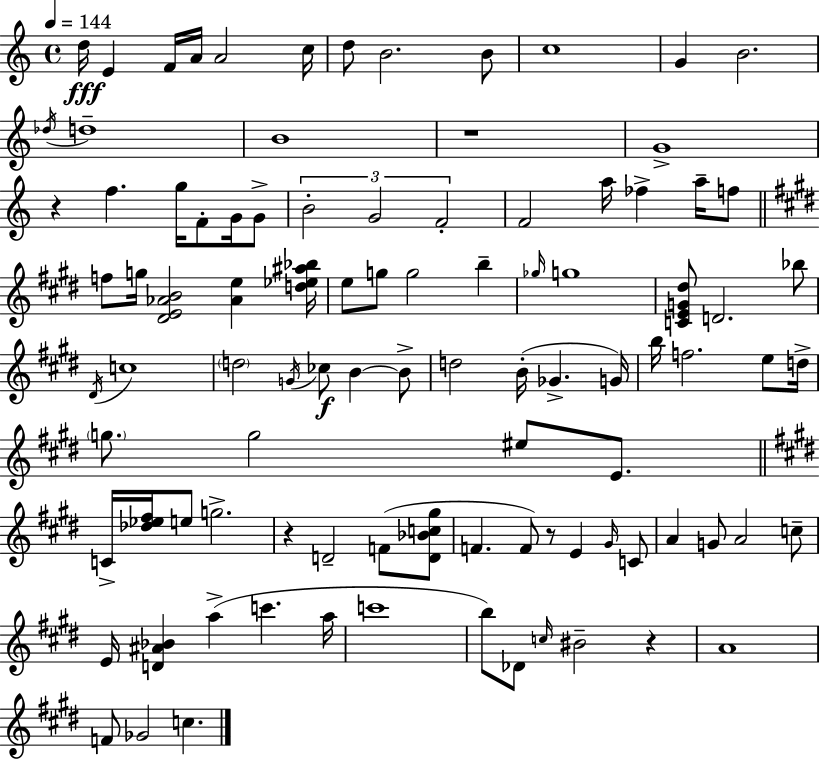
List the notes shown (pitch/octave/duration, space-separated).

D5/s E4/q F4/s A4/s A4/h C5/s D5/e B4/h. B4/e C5/w G4/q B4/h. {Db5/s} D5/w B4/w R/w G4/w R/q F5/q. G5/s F4/e G4/s G4/e 3(B4/h G4/h F4/h) F4/h A5/s Fb5/q A5/s F5/e F5/e G5/s [D#4,E4,Ab4,B4]/h [Ab4,E5]/q [D5,Eb5,A#5,Bb5]/s E5/e G5/e G5/h B5/q {Gb5/s} G5/w [C4,E4,G4,D#5]/e D4/h. Bb5/e {D#4/s} C5/w D5/h {G4/s} Cb5/e B4/q B4/e D5/h B4/s Gb4/q. G4/s B5/s F5/h. E5/e D5/s G5/e. G5/h E#5/e E4/e. C4/s [Db5,Eb5,F#5]/s E5/e G5/h. R/q D4/h F4/e [D4,Bb4,C5,G#5]/e F4/q. F4/e R/e E4/q {G#4/s} C4/e A4/q G4/e A4/h C5/e E4/s [D4,A#4,Bb4]/q A5/q C6/q. A5/s C6/w B5/e Db4/e {C5/s} B#4/h R/q A4/w F4/e Gb4/h C5/q.